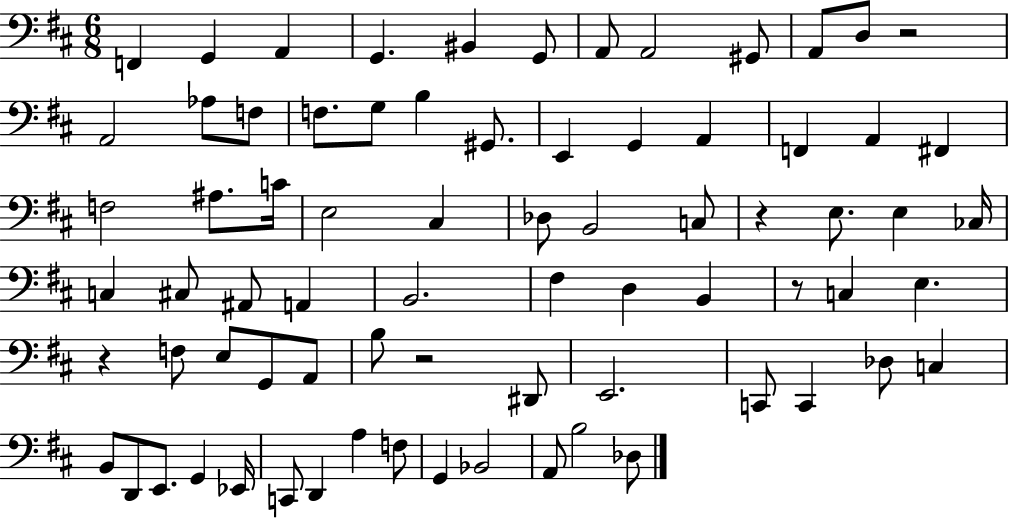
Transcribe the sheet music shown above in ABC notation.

X:1
T:
M:6/8
L:1/8
K:D clef=bass
=F,,2 G,,2 A,,2 | G,,3 ^B,,2 G,, | A,, A,,4 ^G,, | A,, D, z4 |
A,,4 _A, =F, | =F,3/2 G, B,2 ^G,,3/2 | E,,2 G,,2 A,,2 | =F,,2 A,,2 ^F,,2 |
=F,4 ^A,3/2 =C/2 | E,4 C,2 | _D, B,,4 =C, | z2 E,3/2 E,2 _C,/2 |
=C,2 ^C, ^A,, =A,,2 | B,,6 | F,2 D,2 B,,2 | z =C,2 E,3 |
z2 =F, E, G,, A,, | B, z4 ^D,, | E,,6 | =C,, =C,,2 _D, =C,2 |
B,, D,, E,,3/2 G,,2 _E,,/2 | =C,, D,,2 A,2 =F, | G,,2 _B,,4 | A,, B,4 _D, |]